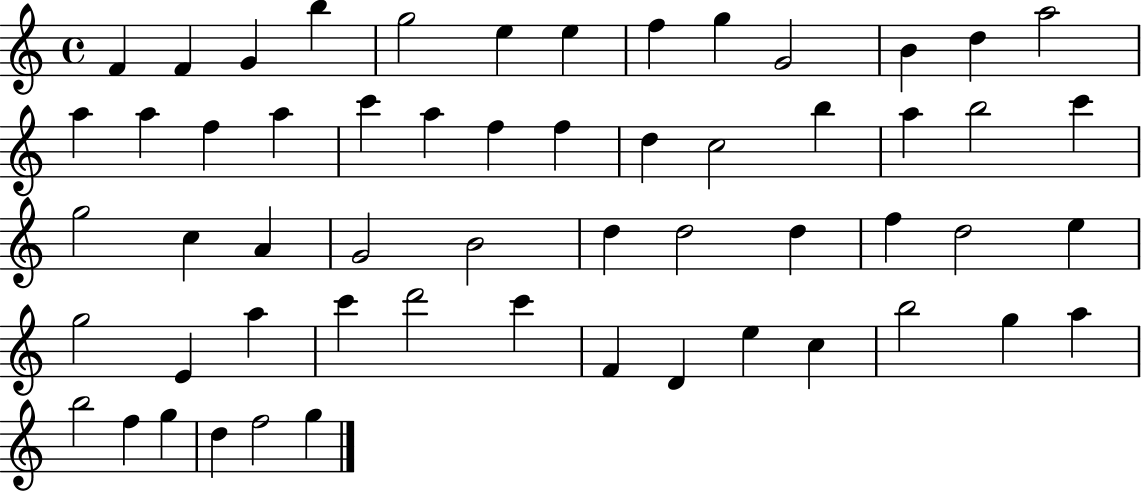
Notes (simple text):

F4/q F4/q G4/q B5/q G5/h E5/q E5/q F5/q G5/q G4/h B4/q D5/q A5/h A5/q A5/q F5/q A5/q C6/q A5/q F5/q F5/q D5/q C5/h B5/q A5/q B5/h C6/q G5/h C5/q A4/q G4/h B4/h D5/q D5/h D5/q F5/q D5/h E5/q G5/h E4/q A5/q C6/q D6/h C6/q F4/q D4/q E5/q C5/q B5/h G5/q A5/q B5/h F5/q G5/q D5/q F5/h G5/q